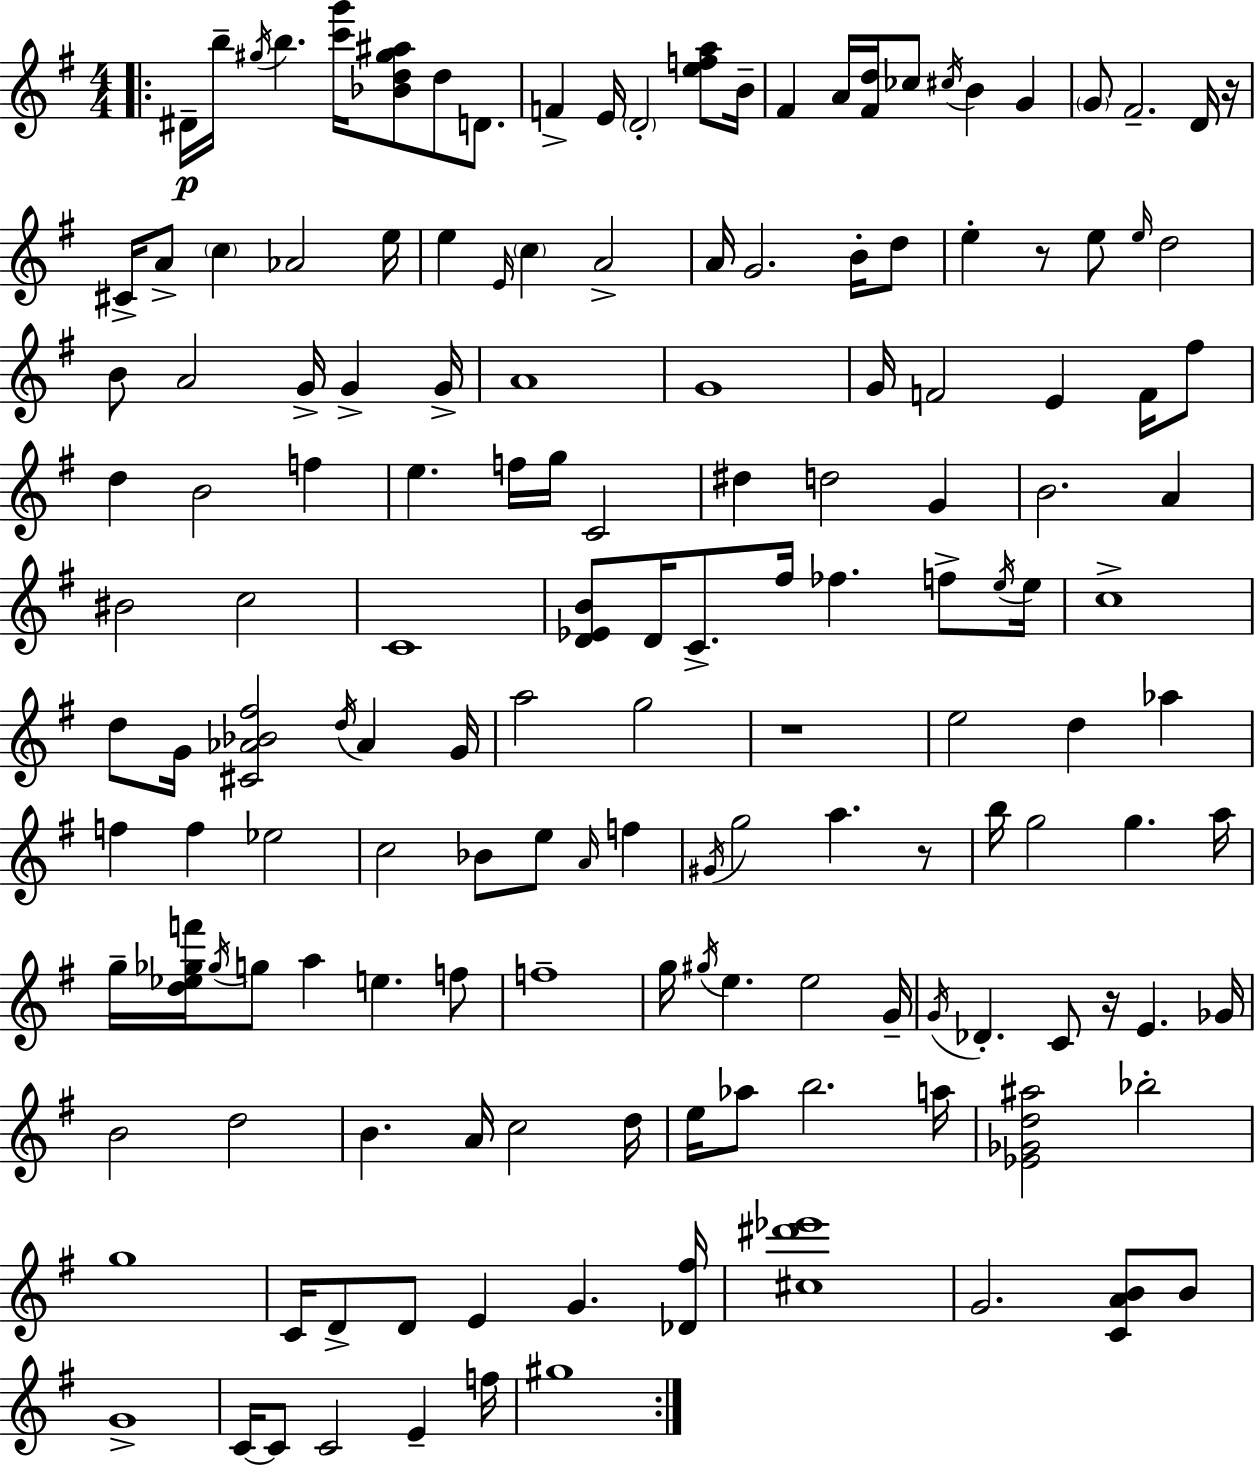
{
  \clef treble
  \numericTimeSignature
  \time 4/4
  \key g \major
  \repeat volta 2 { \bar ".|:" dis'16--\p b''16-- \acciaccatura { gis''16 } b''4. <c''' g'''>16 <bes' d'' gis'' ais''>8 d''8 d'8. | f'4-> e'16 \parenthesize d'2-. <e'' f'' a''>8 b'16-- | fis'4 a'16 <fis' d''>16 ces''8 \acciaccatura { cis''16 } b'4 g'4 | \parenthesize g'8 fis'2.-- d'16 r16 | \break cis'16-> a'8-> \parenthesize c''4 aes'2 e''16 | e''4 \grace { e'16 } \parenthesize c''4 a'2-> | a'16 g'2. b'16-. d''8 | e''4-. r8 e''8 \grace { e''16 } d''2 | \break b'8 a'2 g'16-> g'4-> g'16-> | a'1 | g'1 | g'16 f'2 e'4 f'16 fis''8 | \break d''4 b'2 f''4 | e''4. f''16 g''16 c'2 | dis''4 d''2 g'4 | b'2. a'4 | \break bis'2 c''2 | c'1 | <d' ees' b'>8 d'16 c'8.-> fis''16 fes''4. f''8-> \acciaccatura { e''16 } e''16 | c''1-> | \break d''8 g'16 <cis' aes' bes' fis''>2 \acciaccatura { d''16 } aes'4 g'16 | a''2 g''2 | r1 | e''2 d''4 aes''4 | \break f''4 f''4 ees''2 | c''2 bes'8 e''8 \grace { a'16 } f''4 | \acciaccatura { gis'16 } g''2 a''4. r8 | b''16 g''2 g''4. a''16 | \break g''16-- <d'' ees'' ges'' f'''>16 \acciaccatura { ges''16 } g''8 a''4 e''4. f''8 | f''1-- | g''16 \acciaccatura { gis''16 } e''4. e''2 g'16-- | \acciaccatura { g'16 } des'4.-. c'8 r16 e'4. ges'16 | \break b'2 d''2 | b'4. a'16 c''2 d''16 | e''16 aes''8 b''2. a''16 | <ees' ges' d'' ais''>2 bes''2-. | \break g''1 | c'16 d'8-> d'8 e'4 g'4. <des' fis''>16 | <cis'' dis''' ees'''>1 | g'2. <c' a' b'>8 b'8 | \break g'1-> | c'16~ c'8 c'2 e'4-- f''16 | gis''1 | }
}